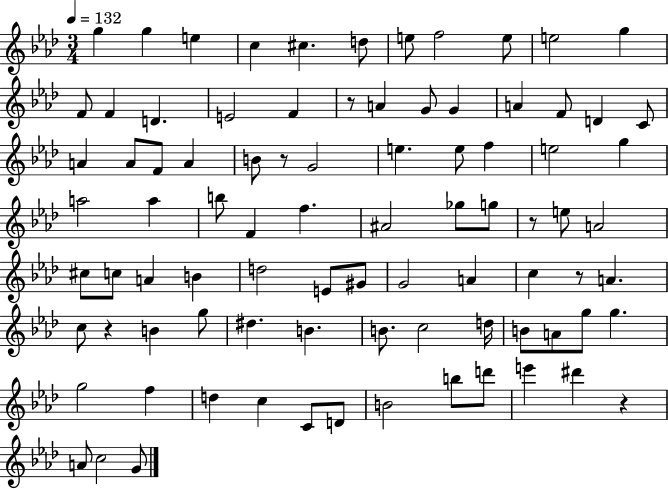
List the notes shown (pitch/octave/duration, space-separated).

G5/q G5/q E5/q C5/q C#5/q. D5/e E5/e F5/h E5/e E5/h G5/q F4/e F4/q D4/q. E4/h F4/q R/e A4/q G4/e G4/q A4/q F4/e D4/q C4/e A4/q A4/e F4/e A4/q B4/e R/e G4/h E5/q. E5/e F5/q E5/h G5/q A5/h A5/q B5/e F4/q F5/q. A#4/h Gb5/e G5/e R/e E5/e A4/h C#5/e C5/e A4/q B4/q D5/h E4/e G#4/e G4/h A4/q C5/q R/e A4/q. C5/e R/q B4/q G5/e D#5/q. B4/q. B4/e. C5/h D5/s B4/e A4/e G5/e G5/q. G5/h F5/q D5/q C5/q C4/e D4/e B4/h B5/e D6/e E6/q D#6/q R/q A4/e C5/h G4/e